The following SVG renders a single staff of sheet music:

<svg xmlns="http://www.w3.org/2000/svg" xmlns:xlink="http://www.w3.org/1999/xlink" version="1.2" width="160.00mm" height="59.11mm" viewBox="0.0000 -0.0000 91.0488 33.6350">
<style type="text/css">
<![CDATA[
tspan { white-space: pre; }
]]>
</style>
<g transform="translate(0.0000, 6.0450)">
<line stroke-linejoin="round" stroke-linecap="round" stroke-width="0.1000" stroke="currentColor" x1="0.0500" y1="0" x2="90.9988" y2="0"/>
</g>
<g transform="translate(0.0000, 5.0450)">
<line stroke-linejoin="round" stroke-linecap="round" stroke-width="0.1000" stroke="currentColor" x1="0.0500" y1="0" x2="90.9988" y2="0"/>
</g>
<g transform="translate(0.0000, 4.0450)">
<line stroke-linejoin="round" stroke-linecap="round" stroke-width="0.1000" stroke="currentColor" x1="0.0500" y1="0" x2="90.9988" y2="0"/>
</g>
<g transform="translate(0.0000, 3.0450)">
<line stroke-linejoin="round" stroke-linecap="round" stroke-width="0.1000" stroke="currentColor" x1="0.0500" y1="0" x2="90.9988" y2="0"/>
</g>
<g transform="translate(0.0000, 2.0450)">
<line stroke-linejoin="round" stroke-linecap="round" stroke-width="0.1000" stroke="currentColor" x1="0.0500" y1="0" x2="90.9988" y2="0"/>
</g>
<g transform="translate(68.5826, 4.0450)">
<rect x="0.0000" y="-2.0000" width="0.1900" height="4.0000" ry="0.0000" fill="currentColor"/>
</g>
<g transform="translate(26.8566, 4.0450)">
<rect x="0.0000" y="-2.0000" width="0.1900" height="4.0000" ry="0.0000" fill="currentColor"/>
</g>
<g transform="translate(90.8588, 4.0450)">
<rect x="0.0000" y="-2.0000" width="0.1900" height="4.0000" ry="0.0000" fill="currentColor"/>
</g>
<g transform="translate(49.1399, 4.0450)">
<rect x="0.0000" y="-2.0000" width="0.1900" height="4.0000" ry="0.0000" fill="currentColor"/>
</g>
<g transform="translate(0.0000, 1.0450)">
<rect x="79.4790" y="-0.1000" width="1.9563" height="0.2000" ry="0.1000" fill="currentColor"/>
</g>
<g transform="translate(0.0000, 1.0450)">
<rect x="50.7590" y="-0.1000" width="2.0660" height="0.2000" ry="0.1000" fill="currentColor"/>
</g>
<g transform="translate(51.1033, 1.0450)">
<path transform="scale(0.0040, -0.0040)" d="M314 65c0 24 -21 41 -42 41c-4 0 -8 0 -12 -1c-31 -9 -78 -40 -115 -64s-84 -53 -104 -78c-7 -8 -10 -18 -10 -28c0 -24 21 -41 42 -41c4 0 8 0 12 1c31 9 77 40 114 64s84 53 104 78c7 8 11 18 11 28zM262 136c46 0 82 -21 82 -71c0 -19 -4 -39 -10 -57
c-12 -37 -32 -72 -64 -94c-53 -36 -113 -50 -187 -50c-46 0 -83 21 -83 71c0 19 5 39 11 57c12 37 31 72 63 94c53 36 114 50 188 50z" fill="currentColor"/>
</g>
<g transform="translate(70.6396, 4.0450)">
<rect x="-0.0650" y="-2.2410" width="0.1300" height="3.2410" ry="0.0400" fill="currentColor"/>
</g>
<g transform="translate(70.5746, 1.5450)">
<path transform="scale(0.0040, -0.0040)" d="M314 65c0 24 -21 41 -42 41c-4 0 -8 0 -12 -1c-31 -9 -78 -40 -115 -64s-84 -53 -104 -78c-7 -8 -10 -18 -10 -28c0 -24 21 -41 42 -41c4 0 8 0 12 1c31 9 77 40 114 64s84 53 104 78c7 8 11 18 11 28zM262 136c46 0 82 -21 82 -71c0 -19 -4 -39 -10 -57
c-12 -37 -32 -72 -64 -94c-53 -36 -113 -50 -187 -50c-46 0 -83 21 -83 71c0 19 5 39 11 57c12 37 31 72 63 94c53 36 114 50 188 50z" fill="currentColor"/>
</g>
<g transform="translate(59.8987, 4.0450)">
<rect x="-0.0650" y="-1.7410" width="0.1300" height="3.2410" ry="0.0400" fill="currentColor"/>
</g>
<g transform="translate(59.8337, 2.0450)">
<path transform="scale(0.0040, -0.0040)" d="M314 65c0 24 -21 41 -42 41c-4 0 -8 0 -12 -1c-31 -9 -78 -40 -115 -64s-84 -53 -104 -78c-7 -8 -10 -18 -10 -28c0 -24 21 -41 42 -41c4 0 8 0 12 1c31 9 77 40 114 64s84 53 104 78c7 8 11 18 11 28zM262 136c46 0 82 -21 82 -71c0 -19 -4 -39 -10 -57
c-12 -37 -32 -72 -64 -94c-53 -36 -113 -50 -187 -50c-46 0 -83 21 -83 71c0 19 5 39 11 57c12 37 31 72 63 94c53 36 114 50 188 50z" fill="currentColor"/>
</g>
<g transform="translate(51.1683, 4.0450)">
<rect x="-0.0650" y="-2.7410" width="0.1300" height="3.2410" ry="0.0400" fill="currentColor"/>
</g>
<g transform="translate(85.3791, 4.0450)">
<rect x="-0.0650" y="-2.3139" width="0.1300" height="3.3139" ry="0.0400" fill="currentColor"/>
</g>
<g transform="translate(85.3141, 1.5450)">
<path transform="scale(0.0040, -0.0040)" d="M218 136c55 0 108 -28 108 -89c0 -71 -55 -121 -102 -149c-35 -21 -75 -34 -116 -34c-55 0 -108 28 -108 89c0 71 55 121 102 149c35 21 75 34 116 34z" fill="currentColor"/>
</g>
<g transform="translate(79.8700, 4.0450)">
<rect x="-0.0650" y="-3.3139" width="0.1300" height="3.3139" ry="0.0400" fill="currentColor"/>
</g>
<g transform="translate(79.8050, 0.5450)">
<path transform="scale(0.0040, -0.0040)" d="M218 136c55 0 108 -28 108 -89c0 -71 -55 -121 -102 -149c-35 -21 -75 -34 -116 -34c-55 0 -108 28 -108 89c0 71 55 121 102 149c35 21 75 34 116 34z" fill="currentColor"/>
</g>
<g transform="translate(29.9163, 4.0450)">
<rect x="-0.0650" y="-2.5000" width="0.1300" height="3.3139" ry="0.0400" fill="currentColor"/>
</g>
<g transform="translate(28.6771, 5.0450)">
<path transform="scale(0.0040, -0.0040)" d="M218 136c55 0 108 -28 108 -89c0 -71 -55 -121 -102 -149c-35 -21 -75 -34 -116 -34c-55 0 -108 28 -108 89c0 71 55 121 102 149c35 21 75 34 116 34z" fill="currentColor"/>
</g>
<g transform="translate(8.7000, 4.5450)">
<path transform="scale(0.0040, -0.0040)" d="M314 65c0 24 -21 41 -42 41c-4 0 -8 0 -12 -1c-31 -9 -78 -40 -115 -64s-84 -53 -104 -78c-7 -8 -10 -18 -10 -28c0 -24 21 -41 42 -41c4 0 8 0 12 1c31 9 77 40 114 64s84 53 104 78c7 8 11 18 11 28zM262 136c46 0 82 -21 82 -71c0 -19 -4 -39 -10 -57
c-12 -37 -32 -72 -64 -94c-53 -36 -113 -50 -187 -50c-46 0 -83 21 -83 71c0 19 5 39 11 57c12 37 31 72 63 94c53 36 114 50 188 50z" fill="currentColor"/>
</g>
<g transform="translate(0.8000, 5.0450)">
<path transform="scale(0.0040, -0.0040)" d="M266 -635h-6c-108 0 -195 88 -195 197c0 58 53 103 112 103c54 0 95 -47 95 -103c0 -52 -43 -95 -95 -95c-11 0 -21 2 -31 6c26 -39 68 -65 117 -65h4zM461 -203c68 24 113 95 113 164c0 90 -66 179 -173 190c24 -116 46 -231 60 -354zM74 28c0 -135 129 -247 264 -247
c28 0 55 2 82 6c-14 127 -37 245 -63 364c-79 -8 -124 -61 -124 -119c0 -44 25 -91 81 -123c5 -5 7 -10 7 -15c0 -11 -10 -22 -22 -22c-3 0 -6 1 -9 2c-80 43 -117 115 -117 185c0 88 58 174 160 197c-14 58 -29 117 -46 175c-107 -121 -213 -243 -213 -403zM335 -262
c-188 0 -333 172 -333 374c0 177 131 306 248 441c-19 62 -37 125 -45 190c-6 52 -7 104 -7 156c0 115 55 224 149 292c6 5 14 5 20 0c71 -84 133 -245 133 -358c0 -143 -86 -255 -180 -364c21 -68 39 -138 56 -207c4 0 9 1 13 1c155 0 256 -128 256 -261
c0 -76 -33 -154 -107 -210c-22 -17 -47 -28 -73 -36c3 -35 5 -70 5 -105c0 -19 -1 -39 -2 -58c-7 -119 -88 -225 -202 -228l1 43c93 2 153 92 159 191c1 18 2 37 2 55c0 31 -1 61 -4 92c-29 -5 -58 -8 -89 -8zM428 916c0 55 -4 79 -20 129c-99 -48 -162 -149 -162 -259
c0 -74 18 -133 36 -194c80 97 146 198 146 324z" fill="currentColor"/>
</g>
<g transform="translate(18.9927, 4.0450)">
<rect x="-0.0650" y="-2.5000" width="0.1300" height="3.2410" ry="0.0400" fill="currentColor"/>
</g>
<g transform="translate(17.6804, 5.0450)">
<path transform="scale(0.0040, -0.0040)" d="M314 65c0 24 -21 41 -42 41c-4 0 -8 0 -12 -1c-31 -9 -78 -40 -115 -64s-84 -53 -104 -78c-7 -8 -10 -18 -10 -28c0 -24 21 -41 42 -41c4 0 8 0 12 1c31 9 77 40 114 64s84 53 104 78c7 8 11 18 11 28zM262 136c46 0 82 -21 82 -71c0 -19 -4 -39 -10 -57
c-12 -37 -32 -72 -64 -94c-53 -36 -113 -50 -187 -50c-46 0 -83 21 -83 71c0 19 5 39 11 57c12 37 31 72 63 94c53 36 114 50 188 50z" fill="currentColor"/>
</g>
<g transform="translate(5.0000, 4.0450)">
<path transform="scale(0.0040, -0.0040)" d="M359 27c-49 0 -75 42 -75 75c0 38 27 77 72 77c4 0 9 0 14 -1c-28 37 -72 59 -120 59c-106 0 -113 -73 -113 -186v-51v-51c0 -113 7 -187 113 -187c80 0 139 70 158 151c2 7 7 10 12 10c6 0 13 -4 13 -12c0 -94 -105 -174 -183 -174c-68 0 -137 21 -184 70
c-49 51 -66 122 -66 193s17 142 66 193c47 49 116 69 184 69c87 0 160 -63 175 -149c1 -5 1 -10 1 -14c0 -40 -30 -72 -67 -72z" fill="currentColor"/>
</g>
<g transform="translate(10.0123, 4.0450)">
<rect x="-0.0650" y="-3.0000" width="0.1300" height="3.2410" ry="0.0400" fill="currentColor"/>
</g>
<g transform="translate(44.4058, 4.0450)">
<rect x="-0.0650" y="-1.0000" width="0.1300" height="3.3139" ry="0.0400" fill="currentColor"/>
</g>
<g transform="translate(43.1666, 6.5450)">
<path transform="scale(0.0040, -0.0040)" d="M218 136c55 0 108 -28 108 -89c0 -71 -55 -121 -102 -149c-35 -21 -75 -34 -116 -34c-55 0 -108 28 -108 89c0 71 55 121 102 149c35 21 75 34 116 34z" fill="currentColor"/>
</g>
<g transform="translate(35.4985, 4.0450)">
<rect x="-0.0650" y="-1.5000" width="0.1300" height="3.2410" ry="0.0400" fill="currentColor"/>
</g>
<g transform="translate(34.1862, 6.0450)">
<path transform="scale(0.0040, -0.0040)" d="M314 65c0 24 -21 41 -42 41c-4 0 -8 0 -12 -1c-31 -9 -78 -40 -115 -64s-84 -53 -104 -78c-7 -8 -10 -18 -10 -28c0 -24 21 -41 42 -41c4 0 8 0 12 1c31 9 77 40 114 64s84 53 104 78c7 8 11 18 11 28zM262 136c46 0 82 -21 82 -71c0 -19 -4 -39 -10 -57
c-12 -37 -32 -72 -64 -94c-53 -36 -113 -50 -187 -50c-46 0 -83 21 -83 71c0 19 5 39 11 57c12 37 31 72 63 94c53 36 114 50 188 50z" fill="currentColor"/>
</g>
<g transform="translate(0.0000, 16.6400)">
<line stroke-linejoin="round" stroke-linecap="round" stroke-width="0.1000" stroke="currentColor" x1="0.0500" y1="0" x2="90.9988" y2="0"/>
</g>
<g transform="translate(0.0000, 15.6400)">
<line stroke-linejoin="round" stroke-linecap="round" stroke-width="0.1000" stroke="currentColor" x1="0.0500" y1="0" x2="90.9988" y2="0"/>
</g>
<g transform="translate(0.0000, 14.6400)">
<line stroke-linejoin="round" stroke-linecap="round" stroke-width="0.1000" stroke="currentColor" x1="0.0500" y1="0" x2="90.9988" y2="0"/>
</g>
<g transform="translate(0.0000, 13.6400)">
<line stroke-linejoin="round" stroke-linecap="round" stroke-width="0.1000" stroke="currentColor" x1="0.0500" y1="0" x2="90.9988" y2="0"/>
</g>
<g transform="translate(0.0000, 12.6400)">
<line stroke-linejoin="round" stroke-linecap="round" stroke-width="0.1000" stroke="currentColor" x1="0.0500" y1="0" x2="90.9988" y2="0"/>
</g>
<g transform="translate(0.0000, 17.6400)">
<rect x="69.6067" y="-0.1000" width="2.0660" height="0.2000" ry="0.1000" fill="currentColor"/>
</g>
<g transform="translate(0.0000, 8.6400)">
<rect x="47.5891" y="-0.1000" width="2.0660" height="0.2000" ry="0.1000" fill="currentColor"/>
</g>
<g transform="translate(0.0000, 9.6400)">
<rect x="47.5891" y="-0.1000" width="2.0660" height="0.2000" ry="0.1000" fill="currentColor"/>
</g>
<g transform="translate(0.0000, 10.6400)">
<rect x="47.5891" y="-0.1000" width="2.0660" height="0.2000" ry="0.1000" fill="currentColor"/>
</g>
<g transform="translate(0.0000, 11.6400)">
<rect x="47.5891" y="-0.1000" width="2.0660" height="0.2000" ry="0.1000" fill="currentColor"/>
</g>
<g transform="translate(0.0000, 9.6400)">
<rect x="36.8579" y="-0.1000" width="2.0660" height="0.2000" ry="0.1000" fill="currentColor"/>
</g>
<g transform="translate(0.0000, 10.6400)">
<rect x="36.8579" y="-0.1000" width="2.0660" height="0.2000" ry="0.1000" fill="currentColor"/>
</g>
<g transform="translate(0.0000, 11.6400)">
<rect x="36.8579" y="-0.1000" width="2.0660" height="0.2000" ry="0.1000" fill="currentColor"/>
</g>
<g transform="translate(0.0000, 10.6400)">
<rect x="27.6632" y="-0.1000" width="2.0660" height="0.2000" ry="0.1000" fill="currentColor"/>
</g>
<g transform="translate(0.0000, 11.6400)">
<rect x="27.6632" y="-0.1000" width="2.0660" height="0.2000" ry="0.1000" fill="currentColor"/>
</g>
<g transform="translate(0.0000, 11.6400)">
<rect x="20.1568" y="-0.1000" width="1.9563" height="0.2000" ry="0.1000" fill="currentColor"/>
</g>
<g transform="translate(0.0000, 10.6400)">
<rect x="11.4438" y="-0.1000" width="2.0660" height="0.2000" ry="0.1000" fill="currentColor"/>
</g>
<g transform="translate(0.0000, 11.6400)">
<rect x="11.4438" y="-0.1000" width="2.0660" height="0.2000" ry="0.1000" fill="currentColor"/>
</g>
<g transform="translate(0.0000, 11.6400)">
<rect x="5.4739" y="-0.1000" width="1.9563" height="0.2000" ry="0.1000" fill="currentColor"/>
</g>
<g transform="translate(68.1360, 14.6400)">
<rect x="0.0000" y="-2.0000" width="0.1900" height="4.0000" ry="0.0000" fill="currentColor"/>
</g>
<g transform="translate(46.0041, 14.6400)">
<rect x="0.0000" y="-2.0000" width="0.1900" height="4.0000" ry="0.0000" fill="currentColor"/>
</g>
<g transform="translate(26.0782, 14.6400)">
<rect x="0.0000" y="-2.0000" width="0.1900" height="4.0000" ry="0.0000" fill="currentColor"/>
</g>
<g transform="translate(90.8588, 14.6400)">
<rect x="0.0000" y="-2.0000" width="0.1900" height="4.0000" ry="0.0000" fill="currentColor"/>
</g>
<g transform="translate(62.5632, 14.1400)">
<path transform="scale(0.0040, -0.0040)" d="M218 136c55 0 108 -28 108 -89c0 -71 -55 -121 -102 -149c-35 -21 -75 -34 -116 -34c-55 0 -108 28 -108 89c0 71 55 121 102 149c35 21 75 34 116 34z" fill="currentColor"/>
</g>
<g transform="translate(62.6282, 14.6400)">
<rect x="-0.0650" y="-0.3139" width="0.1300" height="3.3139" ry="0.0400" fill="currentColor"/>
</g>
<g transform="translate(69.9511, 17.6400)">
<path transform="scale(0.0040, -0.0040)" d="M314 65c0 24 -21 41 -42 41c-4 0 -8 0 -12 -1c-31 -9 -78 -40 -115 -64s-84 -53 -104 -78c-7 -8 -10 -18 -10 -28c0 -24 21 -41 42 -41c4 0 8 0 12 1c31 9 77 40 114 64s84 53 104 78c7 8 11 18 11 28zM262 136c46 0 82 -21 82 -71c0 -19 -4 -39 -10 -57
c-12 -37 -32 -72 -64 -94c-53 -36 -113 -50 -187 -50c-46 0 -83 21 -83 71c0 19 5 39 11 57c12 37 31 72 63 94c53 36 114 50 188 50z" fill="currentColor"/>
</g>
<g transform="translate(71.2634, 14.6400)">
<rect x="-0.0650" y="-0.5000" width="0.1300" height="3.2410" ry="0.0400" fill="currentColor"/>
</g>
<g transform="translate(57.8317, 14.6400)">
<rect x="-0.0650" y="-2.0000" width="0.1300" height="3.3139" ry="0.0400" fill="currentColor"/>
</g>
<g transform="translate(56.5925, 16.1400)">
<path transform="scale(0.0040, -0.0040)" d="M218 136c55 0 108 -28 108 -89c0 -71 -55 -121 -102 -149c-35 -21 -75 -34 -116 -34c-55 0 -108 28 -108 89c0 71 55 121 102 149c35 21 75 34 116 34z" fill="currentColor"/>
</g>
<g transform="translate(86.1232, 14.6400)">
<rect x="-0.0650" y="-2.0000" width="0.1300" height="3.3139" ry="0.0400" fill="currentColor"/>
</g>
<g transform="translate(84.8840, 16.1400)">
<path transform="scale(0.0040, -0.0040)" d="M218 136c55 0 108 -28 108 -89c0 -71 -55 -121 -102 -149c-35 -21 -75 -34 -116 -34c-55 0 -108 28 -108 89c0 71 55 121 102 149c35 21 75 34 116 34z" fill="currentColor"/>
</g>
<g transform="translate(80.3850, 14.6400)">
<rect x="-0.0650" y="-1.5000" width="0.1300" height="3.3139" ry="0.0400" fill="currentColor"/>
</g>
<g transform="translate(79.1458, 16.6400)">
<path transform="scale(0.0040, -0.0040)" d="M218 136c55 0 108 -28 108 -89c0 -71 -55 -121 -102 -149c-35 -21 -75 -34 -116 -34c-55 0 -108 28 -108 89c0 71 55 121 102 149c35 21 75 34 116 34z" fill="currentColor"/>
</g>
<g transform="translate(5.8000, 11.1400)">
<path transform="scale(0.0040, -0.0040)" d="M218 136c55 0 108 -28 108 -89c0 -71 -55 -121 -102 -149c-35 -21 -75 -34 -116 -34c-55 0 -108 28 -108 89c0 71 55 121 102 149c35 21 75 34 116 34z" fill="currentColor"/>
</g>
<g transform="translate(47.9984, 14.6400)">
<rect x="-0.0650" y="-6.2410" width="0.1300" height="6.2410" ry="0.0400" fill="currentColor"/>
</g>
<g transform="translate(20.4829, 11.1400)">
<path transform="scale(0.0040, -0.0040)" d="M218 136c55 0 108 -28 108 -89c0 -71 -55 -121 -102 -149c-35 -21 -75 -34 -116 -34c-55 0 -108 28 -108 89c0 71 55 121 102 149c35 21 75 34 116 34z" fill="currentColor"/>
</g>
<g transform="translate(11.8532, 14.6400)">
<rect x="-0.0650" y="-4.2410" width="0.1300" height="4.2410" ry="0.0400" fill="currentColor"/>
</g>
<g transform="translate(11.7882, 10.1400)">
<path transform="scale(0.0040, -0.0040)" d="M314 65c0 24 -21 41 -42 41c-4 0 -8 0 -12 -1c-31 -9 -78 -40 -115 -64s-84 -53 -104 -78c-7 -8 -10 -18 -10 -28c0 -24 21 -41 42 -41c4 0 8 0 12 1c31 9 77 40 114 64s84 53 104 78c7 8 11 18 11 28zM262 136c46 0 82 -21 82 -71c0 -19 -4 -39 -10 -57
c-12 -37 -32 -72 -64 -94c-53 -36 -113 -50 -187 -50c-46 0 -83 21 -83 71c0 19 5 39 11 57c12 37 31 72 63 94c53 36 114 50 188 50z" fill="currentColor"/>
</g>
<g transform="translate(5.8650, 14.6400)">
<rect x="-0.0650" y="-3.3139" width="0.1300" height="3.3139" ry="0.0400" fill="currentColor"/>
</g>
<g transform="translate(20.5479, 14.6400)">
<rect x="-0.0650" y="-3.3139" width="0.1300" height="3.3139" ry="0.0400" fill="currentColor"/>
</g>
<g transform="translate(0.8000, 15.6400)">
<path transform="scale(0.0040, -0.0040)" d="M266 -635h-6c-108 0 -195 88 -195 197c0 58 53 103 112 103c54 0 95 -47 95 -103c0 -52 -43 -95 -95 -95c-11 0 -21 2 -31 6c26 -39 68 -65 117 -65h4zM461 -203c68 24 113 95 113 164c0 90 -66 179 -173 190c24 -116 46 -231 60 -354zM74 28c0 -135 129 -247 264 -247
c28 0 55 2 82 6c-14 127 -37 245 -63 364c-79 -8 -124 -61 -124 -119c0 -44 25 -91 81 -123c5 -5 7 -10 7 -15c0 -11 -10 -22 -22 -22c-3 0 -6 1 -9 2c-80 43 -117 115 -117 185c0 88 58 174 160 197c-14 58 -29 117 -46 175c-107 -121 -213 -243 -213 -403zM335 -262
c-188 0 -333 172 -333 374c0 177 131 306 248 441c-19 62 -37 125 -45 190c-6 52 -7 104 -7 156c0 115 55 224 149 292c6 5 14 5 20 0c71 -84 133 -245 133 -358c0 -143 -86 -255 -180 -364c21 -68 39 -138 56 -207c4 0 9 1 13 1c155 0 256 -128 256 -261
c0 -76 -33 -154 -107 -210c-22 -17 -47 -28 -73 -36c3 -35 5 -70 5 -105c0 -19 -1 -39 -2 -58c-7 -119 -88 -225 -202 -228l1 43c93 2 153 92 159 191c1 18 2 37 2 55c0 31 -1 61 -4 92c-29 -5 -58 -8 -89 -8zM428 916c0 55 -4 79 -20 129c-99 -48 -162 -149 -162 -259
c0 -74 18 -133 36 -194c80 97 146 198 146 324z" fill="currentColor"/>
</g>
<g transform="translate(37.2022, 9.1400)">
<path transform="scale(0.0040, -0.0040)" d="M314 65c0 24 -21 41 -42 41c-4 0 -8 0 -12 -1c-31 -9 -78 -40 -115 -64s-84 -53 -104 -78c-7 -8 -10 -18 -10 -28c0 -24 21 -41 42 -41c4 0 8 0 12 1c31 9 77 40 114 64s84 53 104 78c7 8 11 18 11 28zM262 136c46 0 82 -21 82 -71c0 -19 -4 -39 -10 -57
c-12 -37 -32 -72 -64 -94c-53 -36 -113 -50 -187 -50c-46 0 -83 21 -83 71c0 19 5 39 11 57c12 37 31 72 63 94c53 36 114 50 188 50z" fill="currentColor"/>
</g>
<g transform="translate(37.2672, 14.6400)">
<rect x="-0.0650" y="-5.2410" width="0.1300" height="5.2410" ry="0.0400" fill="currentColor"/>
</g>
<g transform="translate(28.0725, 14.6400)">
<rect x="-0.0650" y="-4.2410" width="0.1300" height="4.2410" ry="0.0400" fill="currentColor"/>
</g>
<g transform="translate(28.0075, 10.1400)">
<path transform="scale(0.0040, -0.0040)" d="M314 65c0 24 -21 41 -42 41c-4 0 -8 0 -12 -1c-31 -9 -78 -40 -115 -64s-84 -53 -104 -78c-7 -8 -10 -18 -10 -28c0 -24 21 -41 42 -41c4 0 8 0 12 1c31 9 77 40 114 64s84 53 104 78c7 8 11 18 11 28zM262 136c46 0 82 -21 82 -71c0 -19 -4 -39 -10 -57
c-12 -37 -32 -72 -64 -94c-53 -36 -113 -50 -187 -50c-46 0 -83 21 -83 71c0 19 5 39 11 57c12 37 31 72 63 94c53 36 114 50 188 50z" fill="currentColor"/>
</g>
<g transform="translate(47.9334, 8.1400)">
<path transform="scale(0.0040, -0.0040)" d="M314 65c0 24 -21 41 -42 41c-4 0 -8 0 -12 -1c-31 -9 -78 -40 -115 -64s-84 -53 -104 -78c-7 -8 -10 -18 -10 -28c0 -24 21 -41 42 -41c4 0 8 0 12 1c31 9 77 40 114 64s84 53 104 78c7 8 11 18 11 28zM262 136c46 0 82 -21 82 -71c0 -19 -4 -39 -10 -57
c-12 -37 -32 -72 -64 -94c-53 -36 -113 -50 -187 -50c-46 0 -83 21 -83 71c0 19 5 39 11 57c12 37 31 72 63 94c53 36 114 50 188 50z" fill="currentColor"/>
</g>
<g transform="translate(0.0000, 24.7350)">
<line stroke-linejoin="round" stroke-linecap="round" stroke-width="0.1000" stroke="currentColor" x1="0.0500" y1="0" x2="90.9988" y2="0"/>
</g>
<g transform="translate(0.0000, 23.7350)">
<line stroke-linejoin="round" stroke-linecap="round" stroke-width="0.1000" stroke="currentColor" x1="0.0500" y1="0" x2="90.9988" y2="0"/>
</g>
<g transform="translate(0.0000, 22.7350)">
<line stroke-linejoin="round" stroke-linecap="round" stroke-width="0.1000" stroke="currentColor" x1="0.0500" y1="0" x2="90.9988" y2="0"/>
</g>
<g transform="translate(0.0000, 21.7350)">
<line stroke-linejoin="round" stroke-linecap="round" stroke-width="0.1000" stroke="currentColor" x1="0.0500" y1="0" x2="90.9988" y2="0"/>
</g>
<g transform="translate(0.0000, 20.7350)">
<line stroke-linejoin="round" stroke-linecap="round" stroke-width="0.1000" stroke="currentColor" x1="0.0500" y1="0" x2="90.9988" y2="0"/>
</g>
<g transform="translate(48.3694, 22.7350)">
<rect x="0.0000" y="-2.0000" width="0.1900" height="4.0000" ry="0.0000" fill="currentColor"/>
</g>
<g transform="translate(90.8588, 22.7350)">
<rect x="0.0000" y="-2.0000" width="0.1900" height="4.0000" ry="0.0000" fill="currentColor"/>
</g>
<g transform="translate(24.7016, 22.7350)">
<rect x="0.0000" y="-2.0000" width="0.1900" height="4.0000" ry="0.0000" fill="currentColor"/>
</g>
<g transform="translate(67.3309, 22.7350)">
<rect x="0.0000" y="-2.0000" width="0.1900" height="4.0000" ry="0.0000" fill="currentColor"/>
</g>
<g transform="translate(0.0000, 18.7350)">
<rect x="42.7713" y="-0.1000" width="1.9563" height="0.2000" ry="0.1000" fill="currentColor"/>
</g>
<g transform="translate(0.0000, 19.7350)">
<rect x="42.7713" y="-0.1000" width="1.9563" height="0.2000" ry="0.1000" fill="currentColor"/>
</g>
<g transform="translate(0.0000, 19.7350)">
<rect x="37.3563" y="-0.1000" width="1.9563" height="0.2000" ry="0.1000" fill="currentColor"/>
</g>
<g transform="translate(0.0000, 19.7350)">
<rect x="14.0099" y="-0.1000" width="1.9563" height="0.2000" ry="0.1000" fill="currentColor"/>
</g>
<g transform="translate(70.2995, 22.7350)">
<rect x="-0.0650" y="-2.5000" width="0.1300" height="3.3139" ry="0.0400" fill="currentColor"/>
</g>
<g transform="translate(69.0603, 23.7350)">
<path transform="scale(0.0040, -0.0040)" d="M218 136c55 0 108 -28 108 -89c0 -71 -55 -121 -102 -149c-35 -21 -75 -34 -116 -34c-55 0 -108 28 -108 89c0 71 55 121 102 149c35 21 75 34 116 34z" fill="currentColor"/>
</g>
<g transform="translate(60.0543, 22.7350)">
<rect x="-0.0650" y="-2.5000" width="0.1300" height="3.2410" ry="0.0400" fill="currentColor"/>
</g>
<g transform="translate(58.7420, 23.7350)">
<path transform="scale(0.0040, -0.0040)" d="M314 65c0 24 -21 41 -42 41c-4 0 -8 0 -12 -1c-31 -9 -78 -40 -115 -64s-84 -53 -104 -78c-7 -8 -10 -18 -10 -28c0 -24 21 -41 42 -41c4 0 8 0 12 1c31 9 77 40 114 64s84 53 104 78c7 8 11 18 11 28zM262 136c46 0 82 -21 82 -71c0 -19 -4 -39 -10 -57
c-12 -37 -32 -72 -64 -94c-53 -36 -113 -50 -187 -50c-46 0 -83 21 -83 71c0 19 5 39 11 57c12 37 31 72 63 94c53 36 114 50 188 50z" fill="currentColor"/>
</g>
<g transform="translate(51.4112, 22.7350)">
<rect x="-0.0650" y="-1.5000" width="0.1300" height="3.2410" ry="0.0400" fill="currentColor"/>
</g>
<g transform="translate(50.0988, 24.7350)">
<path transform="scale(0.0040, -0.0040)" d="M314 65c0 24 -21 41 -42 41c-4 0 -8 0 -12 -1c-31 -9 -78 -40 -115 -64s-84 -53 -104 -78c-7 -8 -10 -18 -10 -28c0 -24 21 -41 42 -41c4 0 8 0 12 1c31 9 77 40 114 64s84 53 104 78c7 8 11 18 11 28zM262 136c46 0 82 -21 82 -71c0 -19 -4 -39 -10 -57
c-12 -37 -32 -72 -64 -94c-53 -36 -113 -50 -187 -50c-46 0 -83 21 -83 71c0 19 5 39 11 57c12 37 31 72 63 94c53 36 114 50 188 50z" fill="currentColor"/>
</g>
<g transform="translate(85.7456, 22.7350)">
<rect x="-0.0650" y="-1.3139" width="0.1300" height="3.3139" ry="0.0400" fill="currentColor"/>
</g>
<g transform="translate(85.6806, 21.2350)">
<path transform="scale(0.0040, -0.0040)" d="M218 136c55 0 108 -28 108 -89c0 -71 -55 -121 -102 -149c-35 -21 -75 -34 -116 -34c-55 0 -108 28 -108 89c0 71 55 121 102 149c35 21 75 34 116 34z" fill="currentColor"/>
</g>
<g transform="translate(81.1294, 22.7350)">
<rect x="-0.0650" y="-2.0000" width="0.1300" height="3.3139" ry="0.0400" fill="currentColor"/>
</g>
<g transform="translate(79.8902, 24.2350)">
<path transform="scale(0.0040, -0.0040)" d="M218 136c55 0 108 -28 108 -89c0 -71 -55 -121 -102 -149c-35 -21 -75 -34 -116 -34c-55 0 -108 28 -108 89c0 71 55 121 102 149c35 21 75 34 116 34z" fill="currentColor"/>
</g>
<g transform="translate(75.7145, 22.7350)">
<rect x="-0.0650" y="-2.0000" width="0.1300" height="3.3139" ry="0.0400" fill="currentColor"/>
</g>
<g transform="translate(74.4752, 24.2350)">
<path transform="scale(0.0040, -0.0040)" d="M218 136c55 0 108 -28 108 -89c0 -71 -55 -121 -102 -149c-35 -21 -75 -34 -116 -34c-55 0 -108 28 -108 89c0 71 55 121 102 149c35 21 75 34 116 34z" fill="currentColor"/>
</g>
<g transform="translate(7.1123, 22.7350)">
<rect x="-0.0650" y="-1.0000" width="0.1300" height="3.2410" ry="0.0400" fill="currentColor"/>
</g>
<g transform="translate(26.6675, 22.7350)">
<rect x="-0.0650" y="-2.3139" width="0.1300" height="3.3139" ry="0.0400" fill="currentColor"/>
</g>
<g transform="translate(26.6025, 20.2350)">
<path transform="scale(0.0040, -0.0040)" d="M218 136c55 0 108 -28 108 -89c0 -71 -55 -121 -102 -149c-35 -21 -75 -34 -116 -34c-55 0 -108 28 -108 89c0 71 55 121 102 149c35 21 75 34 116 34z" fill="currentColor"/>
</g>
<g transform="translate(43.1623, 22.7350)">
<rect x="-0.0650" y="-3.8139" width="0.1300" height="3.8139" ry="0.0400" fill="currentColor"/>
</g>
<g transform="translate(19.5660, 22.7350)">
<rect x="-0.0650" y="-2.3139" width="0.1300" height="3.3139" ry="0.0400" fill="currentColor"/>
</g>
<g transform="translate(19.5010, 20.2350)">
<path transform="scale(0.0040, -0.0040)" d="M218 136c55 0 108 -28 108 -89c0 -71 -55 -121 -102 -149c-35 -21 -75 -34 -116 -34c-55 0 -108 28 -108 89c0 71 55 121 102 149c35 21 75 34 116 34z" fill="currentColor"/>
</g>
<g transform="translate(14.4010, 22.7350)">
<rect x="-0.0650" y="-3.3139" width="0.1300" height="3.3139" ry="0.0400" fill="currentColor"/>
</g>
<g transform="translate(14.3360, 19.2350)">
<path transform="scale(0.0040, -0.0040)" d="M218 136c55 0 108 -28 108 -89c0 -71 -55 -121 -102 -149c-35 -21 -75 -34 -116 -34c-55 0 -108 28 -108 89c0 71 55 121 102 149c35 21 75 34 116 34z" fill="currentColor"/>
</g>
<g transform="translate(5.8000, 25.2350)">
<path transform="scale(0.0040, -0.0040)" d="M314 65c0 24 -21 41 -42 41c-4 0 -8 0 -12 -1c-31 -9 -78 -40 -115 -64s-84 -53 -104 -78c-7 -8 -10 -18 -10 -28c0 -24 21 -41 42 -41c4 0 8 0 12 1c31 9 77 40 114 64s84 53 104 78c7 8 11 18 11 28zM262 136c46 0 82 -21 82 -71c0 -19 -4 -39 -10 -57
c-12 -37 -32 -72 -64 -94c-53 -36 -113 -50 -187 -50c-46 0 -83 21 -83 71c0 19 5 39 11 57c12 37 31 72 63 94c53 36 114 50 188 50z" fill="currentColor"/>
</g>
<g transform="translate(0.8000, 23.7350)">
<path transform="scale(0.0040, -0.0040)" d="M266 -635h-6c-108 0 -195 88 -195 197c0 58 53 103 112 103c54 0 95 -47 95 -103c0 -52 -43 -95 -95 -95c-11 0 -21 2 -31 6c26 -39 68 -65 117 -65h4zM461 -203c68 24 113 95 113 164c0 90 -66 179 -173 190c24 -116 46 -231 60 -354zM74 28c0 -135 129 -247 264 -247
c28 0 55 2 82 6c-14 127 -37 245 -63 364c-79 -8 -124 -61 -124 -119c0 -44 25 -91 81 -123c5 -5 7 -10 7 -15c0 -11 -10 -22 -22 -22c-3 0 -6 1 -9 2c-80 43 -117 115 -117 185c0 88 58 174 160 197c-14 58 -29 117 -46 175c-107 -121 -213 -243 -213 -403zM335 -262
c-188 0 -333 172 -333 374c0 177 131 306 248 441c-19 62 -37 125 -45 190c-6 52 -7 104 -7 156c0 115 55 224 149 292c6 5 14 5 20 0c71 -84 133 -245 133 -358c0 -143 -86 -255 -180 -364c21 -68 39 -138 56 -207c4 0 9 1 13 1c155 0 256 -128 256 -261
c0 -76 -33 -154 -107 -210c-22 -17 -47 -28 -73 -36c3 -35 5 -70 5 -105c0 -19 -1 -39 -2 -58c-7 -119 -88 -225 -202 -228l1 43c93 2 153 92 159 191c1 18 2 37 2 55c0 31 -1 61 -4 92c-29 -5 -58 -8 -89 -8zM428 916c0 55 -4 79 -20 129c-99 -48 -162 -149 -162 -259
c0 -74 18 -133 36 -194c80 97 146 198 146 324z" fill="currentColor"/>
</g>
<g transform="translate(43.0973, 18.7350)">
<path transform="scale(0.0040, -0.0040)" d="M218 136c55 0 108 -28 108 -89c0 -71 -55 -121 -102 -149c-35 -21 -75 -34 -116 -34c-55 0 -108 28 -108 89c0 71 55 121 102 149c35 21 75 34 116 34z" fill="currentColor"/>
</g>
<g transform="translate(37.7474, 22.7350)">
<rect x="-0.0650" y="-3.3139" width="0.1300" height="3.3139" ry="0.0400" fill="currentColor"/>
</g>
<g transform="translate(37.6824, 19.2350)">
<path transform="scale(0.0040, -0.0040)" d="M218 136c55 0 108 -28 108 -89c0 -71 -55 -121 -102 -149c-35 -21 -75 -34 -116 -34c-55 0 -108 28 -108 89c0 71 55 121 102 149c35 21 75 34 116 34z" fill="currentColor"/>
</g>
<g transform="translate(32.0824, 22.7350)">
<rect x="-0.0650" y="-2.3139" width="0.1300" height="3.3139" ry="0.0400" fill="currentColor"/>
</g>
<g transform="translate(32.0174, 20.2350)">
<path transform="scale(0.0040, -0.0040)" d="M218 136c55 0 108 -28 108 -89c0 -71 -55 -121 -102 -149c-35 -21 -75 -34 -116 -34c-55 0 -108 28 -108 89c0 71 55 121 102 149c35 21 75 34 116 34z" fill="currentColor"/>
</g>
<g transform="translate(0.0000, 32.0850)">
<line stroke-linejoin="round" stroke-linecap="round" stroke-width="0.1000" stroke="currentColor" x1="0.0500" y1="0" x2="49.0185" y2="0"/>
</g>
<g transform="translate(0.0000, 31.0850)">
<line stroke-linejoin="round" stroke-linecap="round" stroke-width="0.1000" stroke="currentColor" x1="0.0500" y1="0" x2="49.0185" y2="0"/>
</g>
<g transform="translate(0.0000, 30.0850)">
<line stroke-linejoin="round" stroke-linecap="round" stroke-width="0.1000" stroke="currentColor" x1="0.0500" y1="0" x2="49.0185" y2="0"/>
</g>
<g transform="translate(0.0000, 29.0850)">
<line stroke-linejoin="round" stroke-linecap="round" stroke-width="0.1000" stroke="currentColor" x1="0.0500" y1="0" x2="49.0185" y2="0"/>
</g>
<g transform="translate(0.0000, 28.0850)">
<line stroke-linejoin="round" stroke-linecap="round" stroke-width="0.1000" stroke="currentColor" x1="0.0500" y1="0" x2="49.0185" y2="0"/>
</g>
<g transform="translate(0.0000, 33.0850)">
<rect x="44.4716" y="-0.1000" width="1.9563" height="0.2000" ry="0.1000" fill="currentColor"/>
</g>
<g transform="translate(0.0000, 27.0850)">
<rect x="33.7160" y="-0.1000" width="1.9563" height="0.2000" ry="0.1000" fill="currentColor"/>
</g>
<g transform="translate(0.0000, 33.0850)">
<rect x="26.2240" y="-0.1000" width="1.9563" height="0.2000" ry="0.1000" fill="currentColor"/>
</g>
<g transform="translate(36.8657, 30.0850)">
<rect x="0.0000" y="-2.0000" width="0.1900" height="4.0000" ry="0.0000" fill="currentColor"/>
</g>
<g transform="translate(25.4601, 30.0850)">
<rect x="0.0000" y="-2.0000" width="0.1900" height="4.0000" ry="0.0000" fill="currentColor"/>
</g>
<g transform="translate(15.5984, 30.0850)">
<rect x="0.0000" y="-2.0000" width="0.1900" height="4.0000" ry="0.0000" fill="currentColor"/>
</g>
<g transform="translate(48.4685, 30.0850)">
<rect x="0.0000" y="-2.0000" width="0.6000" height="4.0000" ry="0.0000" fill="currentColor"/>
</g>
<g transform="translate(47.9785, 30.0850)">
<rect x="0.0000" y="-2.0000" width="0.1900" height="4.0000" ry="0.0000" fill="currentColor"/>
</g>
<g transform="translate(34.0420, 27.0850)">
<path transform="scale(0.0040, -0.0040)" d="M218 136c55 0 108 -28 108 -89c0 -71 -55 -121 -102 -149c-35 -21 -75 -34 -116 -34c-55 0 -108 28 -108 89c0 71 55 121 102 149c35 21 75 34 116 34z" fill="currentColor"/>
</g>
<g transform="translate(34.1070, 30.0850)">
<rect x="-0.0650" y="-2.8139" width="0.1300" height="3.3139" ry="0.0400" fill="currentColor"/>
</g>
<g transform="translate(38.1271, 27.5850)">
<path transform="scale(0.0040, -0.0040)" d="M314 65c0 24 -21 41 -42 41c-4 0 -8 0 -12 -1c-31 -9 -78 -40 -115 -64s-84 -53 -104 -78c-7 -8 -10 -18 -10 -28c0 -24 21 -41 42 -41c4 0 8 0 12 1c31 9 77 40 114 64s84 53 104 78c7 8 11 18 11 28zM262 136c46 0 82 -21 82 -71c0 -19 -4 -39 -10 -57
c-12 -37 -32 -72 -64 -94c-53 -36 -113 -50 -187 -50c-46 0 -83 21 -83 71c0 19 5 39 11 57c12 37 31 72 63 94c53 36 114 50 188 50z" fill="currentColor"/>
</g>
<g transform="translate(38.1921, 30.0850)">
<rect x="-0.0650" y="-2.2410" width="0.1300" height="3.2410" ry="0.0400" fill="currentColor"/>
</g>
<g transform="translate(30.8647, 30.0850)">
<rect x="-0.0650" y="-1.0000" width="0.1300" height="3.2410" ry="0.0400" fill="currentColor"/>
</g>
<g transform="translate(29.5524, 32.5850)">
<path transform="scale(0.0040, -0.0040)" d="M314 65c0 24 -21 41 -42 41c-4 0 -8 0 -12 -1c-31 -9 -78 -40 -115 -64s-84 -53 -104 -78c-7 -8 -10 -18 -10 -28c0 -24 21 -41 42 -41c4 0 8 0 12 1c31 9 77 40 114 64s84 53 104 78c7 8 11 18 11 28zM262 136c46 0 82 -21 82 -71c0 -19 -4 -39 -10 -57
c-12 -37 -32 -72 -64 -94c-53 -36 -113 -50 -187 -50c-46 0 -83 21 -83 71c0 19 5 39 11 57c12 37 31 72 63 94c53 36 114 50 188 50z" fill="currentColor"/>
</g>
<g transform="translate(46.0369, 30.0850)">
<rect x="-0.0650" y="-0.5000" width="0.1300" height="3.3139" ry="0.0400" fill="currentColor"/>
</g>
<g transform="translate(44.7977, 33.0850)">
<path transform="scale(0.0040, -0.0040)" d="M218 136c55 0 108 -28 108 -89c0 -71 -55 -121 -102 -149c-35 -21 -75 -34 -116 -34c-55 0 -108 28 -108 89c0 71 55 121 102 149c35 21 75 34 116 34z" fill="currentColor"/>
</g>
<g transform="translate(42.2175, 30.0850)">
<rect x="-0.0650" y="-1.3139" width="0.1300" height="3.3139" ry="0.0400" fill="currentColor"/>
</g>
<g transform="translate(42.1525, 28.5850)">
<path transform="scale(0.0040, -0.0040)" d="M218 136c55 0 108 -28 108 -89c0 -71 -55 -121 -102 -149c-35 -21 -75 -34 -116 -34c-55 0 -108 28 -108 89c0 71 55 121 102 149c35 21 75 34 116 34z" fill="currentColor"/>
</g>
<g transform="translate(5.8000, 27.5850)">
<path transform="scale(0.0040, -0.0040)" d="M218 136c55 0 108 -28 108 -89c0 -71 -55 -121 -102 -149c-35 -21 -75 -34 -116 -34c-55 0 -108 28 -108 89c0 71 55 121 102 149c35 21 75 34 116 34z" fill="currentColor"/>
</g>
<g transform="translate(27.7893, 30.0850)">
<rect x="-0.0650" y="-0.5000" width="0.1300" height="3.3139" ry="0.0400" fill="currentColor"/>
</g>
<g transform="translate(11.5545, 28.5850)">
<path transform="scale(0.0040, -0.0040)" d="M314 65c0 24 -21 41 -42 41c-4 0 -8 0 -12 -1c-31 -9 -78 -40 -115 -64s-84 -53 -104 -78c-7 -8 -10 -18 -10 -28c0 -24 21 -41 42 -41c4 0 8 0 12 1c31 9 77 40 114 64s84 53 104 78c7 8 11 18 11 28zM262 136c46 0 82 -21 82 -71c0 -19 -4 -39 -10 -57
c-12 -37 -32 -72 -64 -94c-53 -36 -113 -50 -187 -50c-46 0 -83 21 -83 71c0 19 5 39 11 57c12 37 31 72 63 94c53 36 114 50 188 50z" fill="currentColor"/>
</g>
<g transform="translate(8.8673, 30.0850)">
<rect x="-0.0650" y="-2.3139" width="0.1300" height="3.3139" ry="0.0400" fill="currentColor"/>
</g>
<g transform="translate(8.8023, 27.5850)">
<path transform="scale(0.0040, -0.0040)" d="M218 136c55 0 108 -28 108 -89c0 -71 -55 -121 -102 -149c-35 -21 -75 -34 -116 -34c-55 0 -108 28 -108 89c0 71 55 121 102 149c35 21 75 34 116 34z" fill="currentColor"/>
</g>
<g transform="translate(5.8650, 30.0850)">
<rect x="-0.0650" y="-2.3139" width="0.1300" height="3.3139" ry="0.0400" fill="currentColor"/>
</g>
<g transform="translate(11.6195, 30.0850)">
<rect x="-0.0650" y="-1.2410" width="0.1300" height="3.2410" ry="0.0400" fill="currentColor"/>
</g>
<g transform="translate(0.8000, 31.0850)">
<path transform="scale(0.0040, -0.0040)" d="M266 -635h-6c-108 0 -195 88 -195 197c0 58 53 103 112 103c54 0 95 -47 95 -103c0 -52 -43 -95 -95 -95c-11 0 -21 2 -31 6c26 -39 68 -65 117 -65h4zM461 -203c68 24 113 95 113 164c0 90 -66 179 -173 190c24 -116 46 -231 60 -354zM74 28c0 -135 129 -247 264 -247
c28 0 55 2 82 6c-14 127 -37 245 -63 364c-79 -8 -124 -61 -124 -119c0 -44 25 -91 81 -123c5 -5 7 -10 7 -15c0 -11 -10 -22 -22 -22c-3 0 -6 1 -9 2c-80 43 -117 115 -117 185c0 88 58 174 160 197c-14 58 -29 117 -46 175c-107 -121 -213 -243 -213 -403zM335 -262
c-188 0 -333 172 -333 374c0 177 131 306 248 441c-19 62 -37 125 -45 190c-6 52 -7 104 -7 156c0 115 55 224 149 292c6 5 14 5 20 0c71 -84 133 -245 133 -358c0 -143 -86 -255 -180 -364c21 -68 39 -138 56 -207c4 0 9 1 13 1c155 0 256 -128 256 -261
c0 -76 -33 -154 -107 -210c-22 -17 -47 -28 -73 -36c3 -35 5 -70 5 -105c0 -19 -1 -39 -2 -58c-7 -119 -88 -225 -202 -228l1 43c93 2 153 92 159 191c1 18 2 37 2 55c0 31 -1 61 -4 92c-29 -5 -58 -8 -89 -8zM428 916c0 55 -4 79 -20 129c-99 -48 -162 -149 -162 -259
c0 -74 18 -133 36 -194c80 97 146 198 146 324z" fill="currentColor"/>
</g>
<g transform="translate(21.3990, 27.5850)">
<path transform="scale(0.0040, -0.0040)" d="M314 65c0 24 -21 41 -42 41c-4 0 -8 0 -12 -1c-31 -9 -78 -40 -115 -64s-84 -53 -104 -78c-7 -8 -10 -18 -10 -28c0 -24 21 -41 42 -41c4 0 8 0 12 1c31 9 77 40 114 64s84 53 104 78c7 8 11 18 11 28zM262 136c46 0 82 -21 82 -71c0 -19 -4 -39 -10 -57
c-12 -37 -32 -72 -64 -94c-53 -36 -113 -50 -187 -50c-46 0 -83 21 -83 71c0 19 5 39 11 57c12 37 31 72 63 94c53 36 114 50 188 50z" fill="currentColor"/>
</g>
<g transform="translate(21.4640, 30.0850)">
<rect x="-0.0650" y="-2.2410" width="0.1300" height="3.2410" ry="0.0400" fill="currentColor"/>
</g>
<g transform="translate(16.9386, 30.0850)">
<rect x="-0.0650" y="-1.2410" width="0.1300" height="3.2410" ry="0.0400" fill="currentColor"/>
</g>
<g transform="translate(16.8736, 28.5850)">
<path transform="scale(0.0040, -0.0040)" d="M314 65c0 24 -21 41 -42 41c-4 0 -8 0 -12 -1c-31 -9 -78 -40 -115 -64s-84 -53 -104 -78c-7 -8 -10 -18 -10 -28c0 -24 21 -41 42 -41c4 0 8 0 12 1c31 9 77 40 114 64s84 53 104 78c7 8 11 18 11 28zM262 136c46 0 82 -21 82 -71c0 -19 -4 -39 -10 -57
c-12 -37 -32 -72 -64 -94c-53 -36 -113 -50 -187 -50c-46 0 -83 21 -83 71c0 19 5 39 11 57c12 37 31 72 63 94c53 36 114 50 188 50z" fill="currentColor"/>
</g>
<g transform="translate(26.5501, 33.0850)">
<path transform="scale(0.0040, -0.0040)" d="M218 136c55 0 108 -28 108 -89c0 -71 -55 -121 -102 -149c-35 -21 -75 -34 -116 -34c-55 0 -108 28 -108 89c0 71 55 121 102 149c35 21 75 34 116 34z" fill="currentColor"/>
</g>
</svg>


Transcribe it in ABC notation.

X:1
T:
M:C
L:1/8
K:C
A4 G4 | G2 E4 D2 | a4 f4 | g4 b2 g2 |
b2 d'4 b2 | d'4 f'4 | a'4 F2 c2 | C4 E2 F2 |
D4 b2 g2 | g2 g2 b2 c'2 | E4 G4 | G2 F2 F2 e2 |
g2 g2 e4 | e4 g4 | C2 D4 a2 | g4 e2 C2 |]